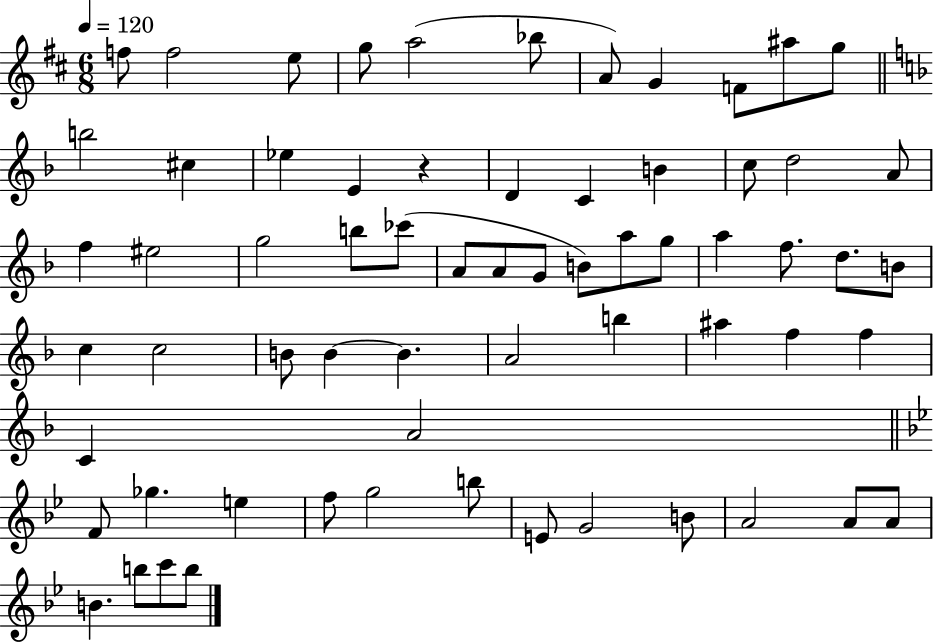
{
  \clef treble
  \numericTimeSignature
  \time 6/8
  \key d \major
  \tempo 4 = 120
  f''8 f''2 e''8 | g''8 a''2( bes''8 | a'8) g'4 f'8 ais''8 g''8 | \bar "||" \break \key f \major b''2 cis''4 | ees''4 e'4 r4 | d'4 c'4 b'4 | c''8 d''2 a'8 | \break f''4 eis''2 | g''2 b''8 ces'''8( | a'8 a'8 g'8 b'8) a''8 g''8 | a''4 f''8. d''8. b'8 | \break c''4 c''2 | b'8 b'4~ b'4. | a'2 b''4 | ais''4 f''4 f''4 | \break c'4 a'2 | \bar "||" \break \key bes \major f'8 ges''4. e''4 | f''8 g''2 b''8 | e'8 g'2 b'8 | a'2 a'8 a'8 | \break b'4. b''8 c'''8 b''8 | \bar "|."
}